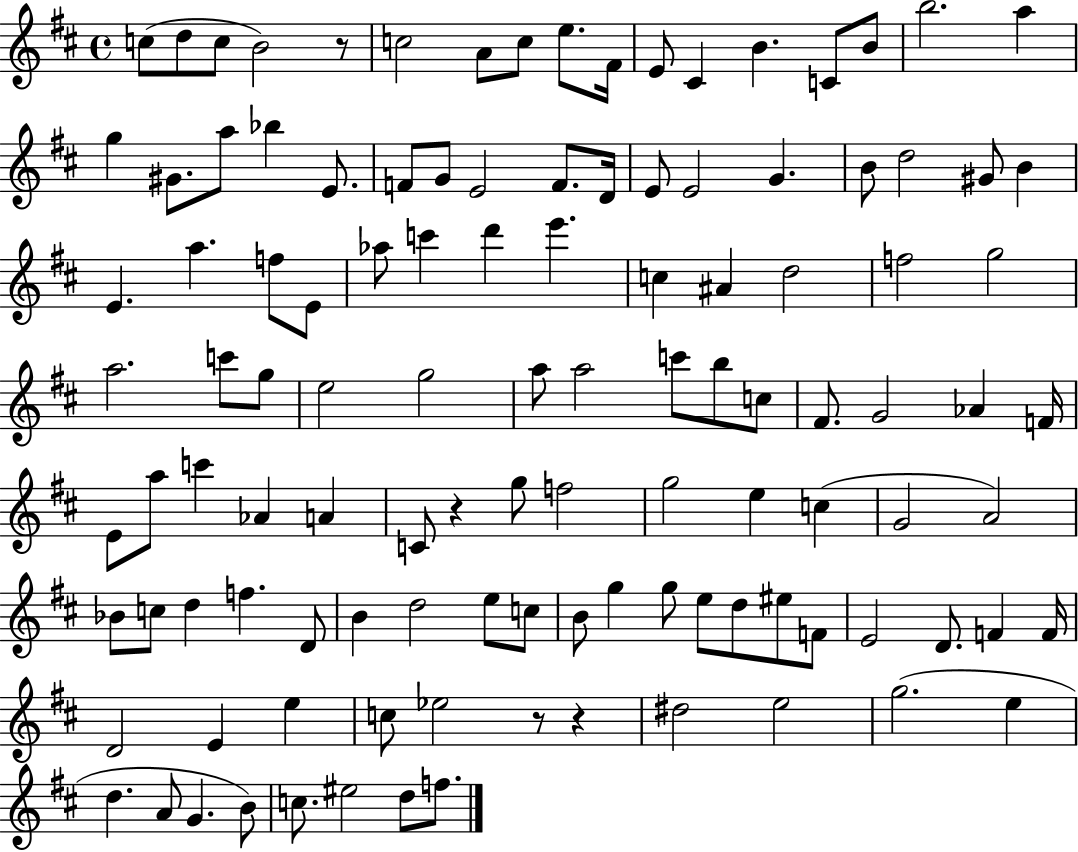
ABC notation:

X:1
T:
M:C
L:1/8
K:D
(=c d =c B4) z | =c4 A =c e3/2 F/2 | E C2 B3 =C B | b6 a2 |
g2 ^G3/2 a _b2 E3/2 | =F G E4 =F3/2 D/2 | E E4 G3 | B d4 ^G B2 |
E3 a3 =f E | _a =c'2 d'2 e'3 | =c2 ^A2 d4 | =f4 g4 |
a6 =c' g | e4 g4 | a a4 =c' b =c | F3/2 G4 _A2 =F/2 |
E a =c'2 _A2 =A2 | =C z2 g =f4 | g4 e2 (=c2 | G4 A4) |
_B =c d2 =f3 D | B2 d4 e =c | B g2 g e d ^e =F | E4 D3/2 =F2 =F/2 |
D4 E2 e2 | =c _e4 z z2 | ^d4 e4 | (g6 e2 |
d3 A G3 B) | =c3/2 ^e4 d =f3/2 |]